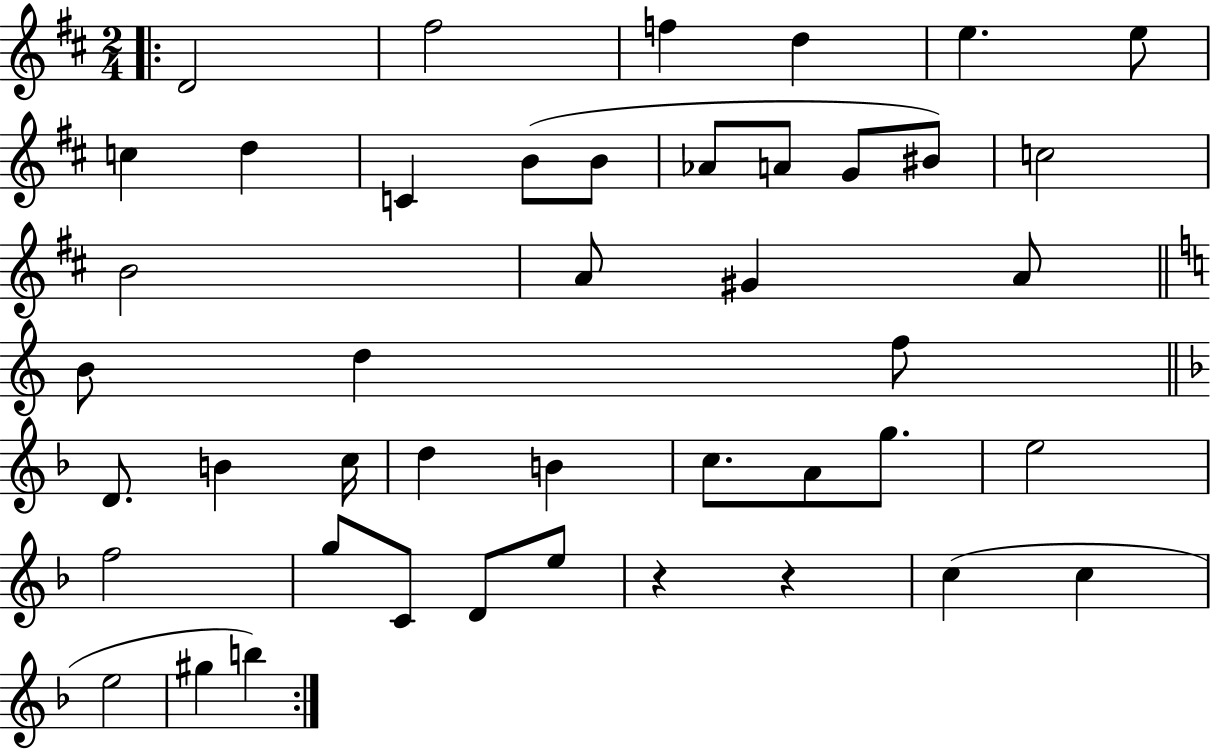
{
  \clef treble
  \numericTimeSignature
  \time 2/4
  \key d \major
  \repeat volta 2 { \bar ".|:" d'2 | fis''2 | f''4 d''4 | e''4. e''8 | \break c''4 d''4 | c'4 b'8( b'8 | aes'8 a'8 g'8 bis'8) | c''2 | \break b'2 | a'8 gis'4 a'8 | \bar "||" \break \key c \major b'8 d''4 f''8 | \bar "||" \break \key f \major d'8. b'4 c''16 | d''4 b'4 | c''8. a'8 g''8. | e''2 | \break f''2 | g''8 c'8 d'8 e''8 | r4 r4 | c''4( c''4 | \break e''2 | gis''4 b''4) | }
}